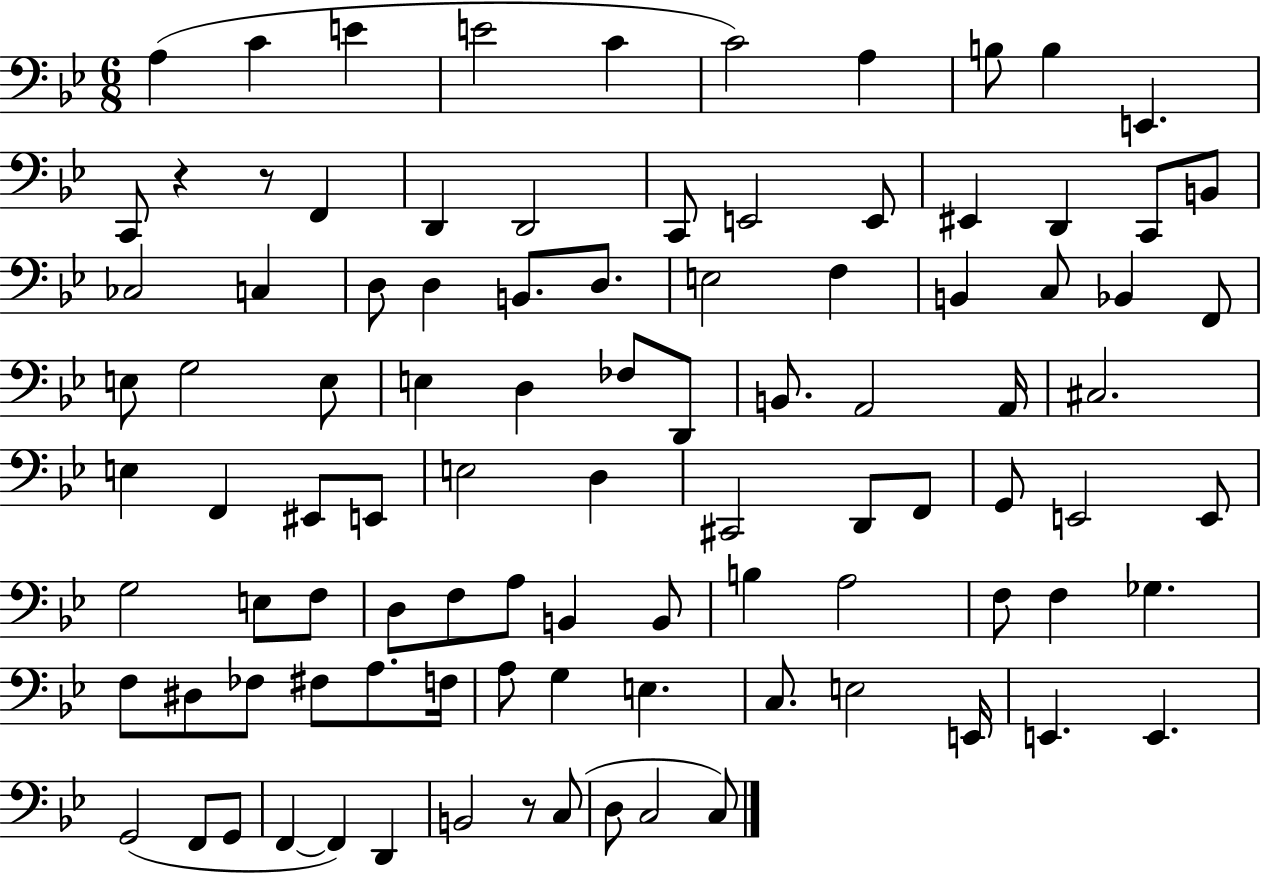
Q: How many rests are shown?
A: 3